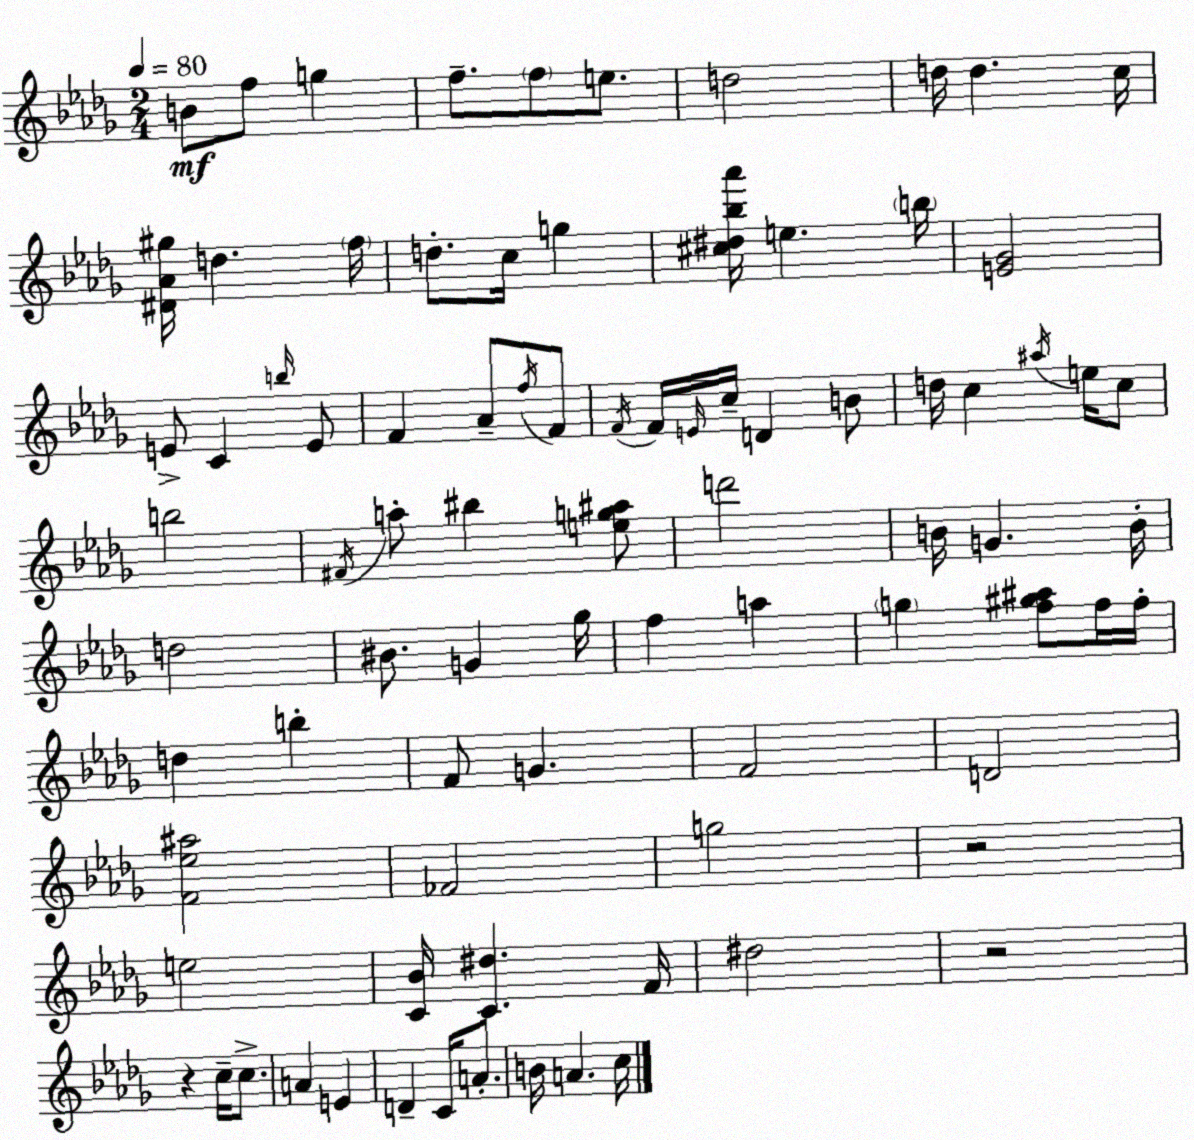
X:1
T:
M:2/4
L:1/8
Q:1/4=80
K:Bbm
!mf!=B f =g2 | !tenuto!f3/2 f =e3/2 | =d4 | =d/2 =d3 c/2 |
[^DA^g]/2 =d3 f/2 | .=d3/2 c/2 =g2 | [^c^dba']/2 =e3 =b/2 | [=EG]4 |
!accent!=E C2 {=b/2} =E | F2 !tenuto!A {/f/2} F | {/F/2} F/2 {=E/2} !tenuto!c/2 =D2 =B | =d/2 c2 {/^a/2} =e/2 c |
=b4 | {/^F/2} .=a ^b2 [=e=g^a] | =d'4 | =B/2 =G3 .=B/2 |
=d4 | ^B3/2 =G2 _g/2 | f2 =a2 | =g2 [f^g^a] f/2 .f/2 |
=d2 .=b2 | F =G3 | F4 | =D4 |
[Fe^a]4 | _F4 | =g4 | z4 |
=e4 | [CB]/2 [C^d]3 F/2 | ^d4 | z4 |
z2 !tenuto!c/2 !accent!c3/2 | =A2 =E2 | !tenuto!=D2 C/2 .=A3/2 | =B/2 =A3 c/2 |]